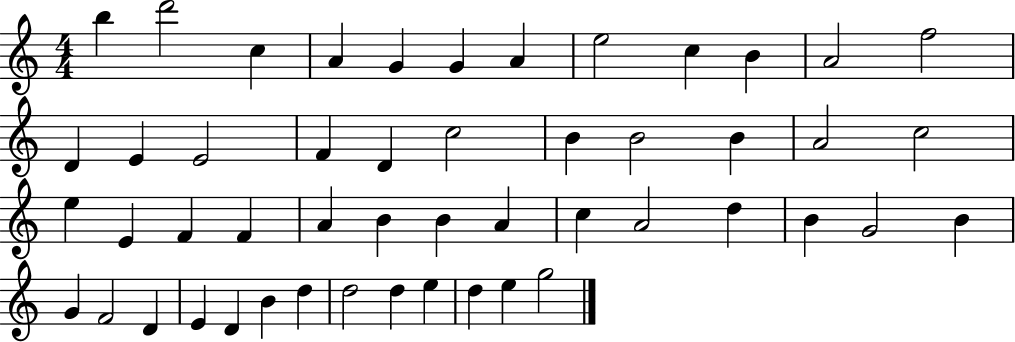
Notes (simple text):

B5/q D6/h C5/q A4/q G4/q G4/q A4/q E5/h C5/q B4/q A4/h F5/h D4/q E4/q E4/h F4/q D4/q C5/h B4/q B4/h B4/q A4/h C5/h E5/q E4/q F4/q F4/q A4/q B4/q B4/q A4/q C5/q A4/h D5/q B4/q G4/h B4/q G4/q F4/h D4/q E4/q D4/q B4/q D5/q D5/h D5/q E5/q D5/q E5/q G5/h